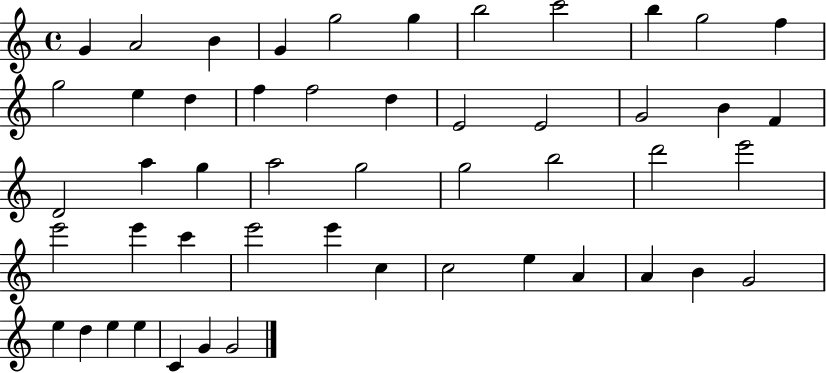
X:1
T:
M:C
L:1/8
K:C
G2 A4 B2 | G2 g4 g2 | b4 c'4 | b2 g4 f2 |
g4 e2 d2 | f2 f4 d2 | E4 E4 | G4 B2 F2 |
D4 a2 g2 | a4 g4 | g4 b4 | d'4 e'4 |
e'4 e'2 c'2 | e'4 e'2 c2 | c4 e2 A2 | A2 B2 G4 |
e2 d2 e2 e2 | C2 G2 G4 |]